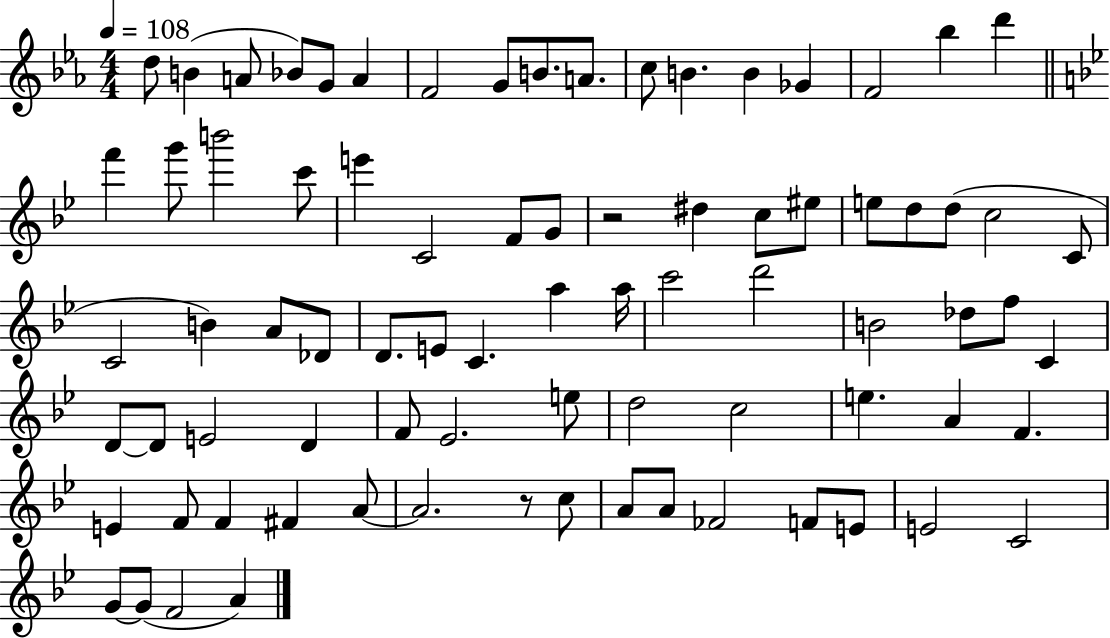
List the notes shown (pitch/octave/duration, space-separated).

D5/e B4/q A4/e Bb4/e G4/e A4/q F4/h G4/e B4/e. A4/e. C5/e B4/q. B4/q Gb4/q F4/h Bb5/q D6/q F6/q G6/e B6/h C6/e E6/q C4/h F4/e G4/e R/h D#5/q C5/e E#5/e E5/e D5/e D5/e C5/h C4/e C4/h B4/q A4/e Db4/e D4/e. E4/e C4/q. A5/q A5/s C6/h D6/h B4/h Db5/e F5/e C4/q D4/e D4/e E4/h D4/q F4/e Eb4/h. E5/e D5/h C5/h E5/q. A4/q F4/q. E4/q F4/e F4/q F#4/q A4/e A4/h. R/e C5/e A4/e A4/e Fb4/h F4/e E4/e E4/h C4/h G4/e G4/e F4/h A4/q